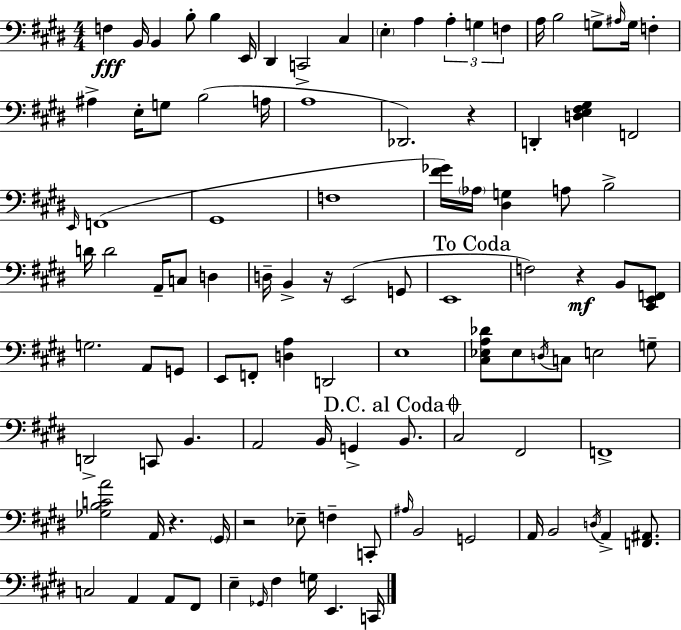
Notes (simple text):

F3/q B2/s B2/q B3/e B3/q E2/s D#2/q C2/h C#3/q E3/q A3/q 3(A3/q G3/q F3/q) A3/s B3/h G3/e {A#3/s} G3/s F3/q A#3/q E3/s G3/e B3/h A3/s A3/w Db2/h. R/q D2/q [D3,E3,F#3,G#3]/q F2/h {E2/s} F2/w G#2/w F3/w [F#4,Gb4]/s Ab3/s [D#3,G3]/q A3/e B3/h D4/s D4/h A2/s C3/e D3/q D3/s B2/q R/s E2/h G2/e E2/w F3/h R/q B2/e [C#2,E2,F2]/e G3/h. A2/e G2/e E2/e F2/e [D3,A3]/q D2/h E3/w [C#3,Eb3,A3,Db4]/e Eb3/e {D3/s} C3/e E3/h G3/e D2/h C2/e B2/q. A2/h B2/s G2/q B2/e. C#3/h F#2/h F2/w [Gb3,B3,C4,A4]/h A2/s R/q. G#2/s R/h Eb3/e F3/q C2/e {A#3/s} B2/h G2/h A2/s B2/h {D3/s} A2/q [F2,A#2]/e. C3/h A2/q A2/e F#2/e E3/q {Gb2/s} F#3/q G3/s E2/q. C2/s